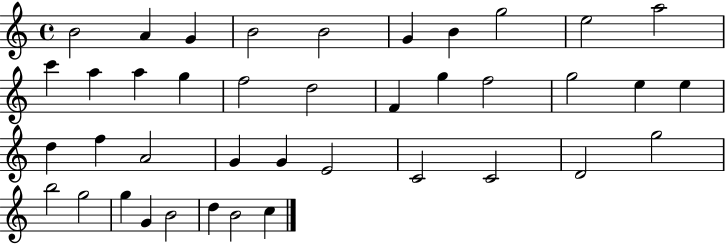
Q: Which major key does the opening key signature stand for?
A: C major